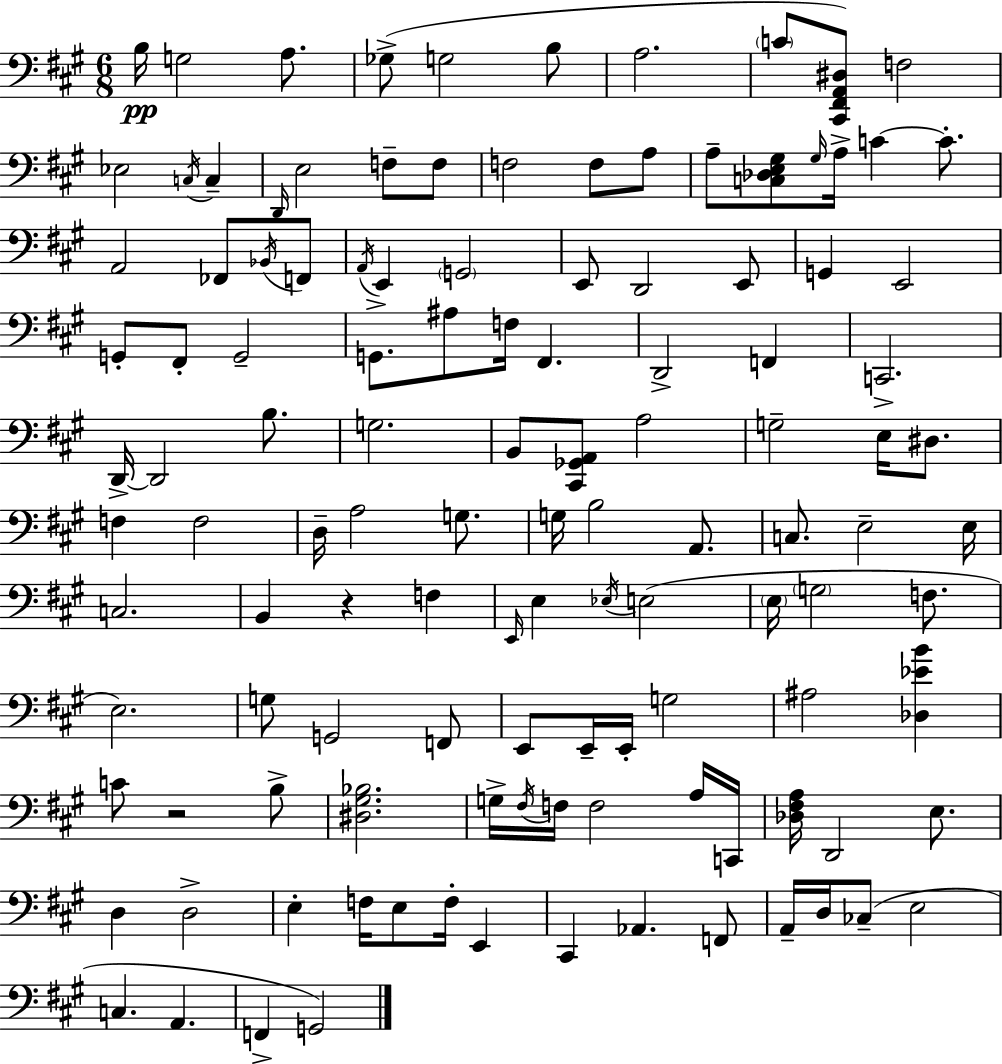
B3/s G3/h A3/e. Gb3/e G3/h B3/e A3/h. C4/e [C#2,F#2,A2,D#3]/e F3/h Eb3/h {C3/s} C3/q {D2/s} E3/h F3/e F3/e F3/h F3/e A3/e A3/e [C3,Db3,E3,G#3]/e {G#3/s} A3/s C4/q C4/e. A2/h Fb2/e {Bb2/s} F2/e {A2/s} E2/q G2/h E2/e D2/h E2/e G2/q E2/h G2/e F#2/e G2/h G2/e. A#3/e F3/s F#2/q. D2/h F2/q C2/h. D2/s D2/h B3/e. G3/h. B2/e [C#2,Gb2,A2]/e A3/h G3/h E3/s D#3/e. F3/q F3/h D3/s A3/h G3/e. G3/s B3/h A2/e. C3/e. E3/h E3/s C3/h. B2/q R/q F3/q {E2/s} E3/q {Eb3/s} E3/h E3/s G3/h F3/e. E3/h. G3/e G2/h F2/e E2/e E2/s E2/s G3/h A#3/h [Db3,Eb4,B4]/q C4/e R/h B3/e [D#3,G#3,Bb3]/h. G3/s {F#3/s} F3/s F3/h A3/s C2/s [Db3,F#3,A3]/s D2/h E3/e. D3/q D3/h E3/q F3/s E3/e F3/s E2/q C#2/q Ab2/q. F2/e A2/s D3/s Cb3/e E3/h C3/q. A2/q. F2/q G2/h